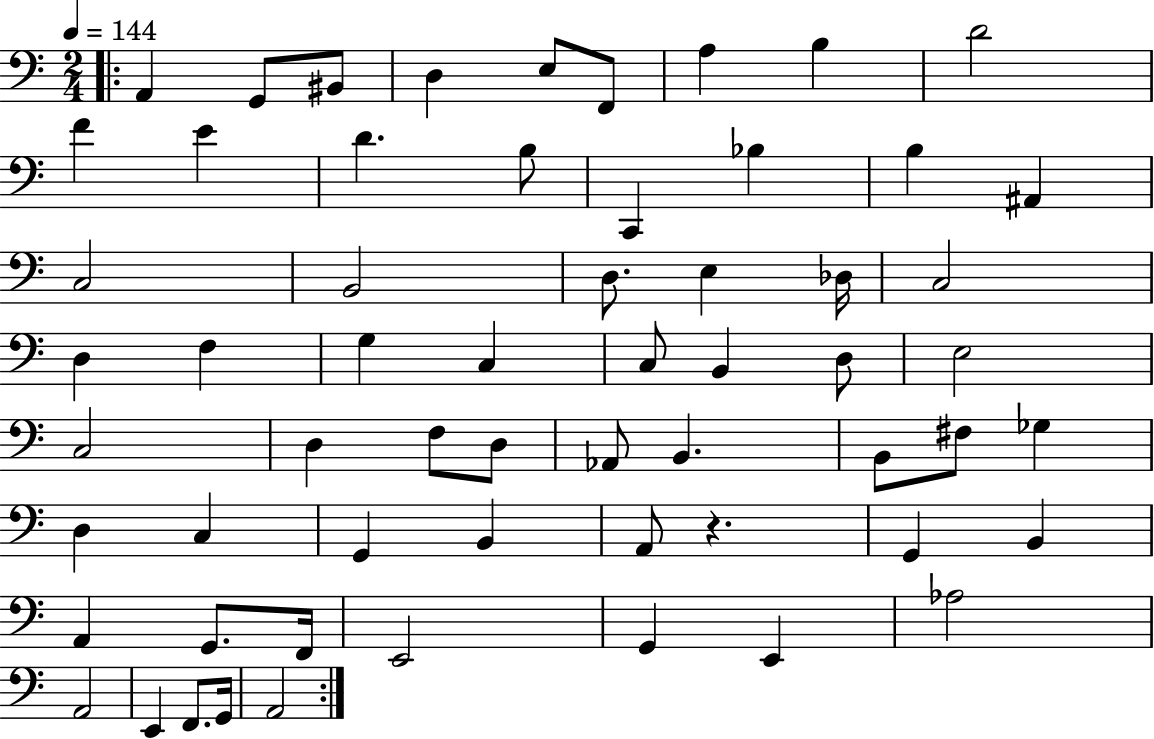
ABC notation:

X:1
T:
M:2/4
L:1/8
Q:1/4=144
K:C clef=bass
|: A,,2 G,, ^B,, | D,2 E, F,, | A,2 B,2 | D4 |
F2 E2 | D3 B, | C,,2 _B,2 | B,2 ^A,,2 |
C,4 | B,,4 | D,3/2 E,2 _D,/2 | C,4 |
D,2 F,2 | G,2 C,2 | C, B,,2 D, | E,4 |
C,4 | D,2 F, D, | _A,, B,,3 | B,, ^F, _G,2 |
D,2 C,2 | G,,2 B,,2 | A,, z3 | G,,2 B,,2 |
A,,2 G,,3/2 F,,/2 | E,,4 | G,,2 E,,2 | _A,4 |
A,,4 | E,,2 F,,3/2 G,,/2 | A,,4 :|